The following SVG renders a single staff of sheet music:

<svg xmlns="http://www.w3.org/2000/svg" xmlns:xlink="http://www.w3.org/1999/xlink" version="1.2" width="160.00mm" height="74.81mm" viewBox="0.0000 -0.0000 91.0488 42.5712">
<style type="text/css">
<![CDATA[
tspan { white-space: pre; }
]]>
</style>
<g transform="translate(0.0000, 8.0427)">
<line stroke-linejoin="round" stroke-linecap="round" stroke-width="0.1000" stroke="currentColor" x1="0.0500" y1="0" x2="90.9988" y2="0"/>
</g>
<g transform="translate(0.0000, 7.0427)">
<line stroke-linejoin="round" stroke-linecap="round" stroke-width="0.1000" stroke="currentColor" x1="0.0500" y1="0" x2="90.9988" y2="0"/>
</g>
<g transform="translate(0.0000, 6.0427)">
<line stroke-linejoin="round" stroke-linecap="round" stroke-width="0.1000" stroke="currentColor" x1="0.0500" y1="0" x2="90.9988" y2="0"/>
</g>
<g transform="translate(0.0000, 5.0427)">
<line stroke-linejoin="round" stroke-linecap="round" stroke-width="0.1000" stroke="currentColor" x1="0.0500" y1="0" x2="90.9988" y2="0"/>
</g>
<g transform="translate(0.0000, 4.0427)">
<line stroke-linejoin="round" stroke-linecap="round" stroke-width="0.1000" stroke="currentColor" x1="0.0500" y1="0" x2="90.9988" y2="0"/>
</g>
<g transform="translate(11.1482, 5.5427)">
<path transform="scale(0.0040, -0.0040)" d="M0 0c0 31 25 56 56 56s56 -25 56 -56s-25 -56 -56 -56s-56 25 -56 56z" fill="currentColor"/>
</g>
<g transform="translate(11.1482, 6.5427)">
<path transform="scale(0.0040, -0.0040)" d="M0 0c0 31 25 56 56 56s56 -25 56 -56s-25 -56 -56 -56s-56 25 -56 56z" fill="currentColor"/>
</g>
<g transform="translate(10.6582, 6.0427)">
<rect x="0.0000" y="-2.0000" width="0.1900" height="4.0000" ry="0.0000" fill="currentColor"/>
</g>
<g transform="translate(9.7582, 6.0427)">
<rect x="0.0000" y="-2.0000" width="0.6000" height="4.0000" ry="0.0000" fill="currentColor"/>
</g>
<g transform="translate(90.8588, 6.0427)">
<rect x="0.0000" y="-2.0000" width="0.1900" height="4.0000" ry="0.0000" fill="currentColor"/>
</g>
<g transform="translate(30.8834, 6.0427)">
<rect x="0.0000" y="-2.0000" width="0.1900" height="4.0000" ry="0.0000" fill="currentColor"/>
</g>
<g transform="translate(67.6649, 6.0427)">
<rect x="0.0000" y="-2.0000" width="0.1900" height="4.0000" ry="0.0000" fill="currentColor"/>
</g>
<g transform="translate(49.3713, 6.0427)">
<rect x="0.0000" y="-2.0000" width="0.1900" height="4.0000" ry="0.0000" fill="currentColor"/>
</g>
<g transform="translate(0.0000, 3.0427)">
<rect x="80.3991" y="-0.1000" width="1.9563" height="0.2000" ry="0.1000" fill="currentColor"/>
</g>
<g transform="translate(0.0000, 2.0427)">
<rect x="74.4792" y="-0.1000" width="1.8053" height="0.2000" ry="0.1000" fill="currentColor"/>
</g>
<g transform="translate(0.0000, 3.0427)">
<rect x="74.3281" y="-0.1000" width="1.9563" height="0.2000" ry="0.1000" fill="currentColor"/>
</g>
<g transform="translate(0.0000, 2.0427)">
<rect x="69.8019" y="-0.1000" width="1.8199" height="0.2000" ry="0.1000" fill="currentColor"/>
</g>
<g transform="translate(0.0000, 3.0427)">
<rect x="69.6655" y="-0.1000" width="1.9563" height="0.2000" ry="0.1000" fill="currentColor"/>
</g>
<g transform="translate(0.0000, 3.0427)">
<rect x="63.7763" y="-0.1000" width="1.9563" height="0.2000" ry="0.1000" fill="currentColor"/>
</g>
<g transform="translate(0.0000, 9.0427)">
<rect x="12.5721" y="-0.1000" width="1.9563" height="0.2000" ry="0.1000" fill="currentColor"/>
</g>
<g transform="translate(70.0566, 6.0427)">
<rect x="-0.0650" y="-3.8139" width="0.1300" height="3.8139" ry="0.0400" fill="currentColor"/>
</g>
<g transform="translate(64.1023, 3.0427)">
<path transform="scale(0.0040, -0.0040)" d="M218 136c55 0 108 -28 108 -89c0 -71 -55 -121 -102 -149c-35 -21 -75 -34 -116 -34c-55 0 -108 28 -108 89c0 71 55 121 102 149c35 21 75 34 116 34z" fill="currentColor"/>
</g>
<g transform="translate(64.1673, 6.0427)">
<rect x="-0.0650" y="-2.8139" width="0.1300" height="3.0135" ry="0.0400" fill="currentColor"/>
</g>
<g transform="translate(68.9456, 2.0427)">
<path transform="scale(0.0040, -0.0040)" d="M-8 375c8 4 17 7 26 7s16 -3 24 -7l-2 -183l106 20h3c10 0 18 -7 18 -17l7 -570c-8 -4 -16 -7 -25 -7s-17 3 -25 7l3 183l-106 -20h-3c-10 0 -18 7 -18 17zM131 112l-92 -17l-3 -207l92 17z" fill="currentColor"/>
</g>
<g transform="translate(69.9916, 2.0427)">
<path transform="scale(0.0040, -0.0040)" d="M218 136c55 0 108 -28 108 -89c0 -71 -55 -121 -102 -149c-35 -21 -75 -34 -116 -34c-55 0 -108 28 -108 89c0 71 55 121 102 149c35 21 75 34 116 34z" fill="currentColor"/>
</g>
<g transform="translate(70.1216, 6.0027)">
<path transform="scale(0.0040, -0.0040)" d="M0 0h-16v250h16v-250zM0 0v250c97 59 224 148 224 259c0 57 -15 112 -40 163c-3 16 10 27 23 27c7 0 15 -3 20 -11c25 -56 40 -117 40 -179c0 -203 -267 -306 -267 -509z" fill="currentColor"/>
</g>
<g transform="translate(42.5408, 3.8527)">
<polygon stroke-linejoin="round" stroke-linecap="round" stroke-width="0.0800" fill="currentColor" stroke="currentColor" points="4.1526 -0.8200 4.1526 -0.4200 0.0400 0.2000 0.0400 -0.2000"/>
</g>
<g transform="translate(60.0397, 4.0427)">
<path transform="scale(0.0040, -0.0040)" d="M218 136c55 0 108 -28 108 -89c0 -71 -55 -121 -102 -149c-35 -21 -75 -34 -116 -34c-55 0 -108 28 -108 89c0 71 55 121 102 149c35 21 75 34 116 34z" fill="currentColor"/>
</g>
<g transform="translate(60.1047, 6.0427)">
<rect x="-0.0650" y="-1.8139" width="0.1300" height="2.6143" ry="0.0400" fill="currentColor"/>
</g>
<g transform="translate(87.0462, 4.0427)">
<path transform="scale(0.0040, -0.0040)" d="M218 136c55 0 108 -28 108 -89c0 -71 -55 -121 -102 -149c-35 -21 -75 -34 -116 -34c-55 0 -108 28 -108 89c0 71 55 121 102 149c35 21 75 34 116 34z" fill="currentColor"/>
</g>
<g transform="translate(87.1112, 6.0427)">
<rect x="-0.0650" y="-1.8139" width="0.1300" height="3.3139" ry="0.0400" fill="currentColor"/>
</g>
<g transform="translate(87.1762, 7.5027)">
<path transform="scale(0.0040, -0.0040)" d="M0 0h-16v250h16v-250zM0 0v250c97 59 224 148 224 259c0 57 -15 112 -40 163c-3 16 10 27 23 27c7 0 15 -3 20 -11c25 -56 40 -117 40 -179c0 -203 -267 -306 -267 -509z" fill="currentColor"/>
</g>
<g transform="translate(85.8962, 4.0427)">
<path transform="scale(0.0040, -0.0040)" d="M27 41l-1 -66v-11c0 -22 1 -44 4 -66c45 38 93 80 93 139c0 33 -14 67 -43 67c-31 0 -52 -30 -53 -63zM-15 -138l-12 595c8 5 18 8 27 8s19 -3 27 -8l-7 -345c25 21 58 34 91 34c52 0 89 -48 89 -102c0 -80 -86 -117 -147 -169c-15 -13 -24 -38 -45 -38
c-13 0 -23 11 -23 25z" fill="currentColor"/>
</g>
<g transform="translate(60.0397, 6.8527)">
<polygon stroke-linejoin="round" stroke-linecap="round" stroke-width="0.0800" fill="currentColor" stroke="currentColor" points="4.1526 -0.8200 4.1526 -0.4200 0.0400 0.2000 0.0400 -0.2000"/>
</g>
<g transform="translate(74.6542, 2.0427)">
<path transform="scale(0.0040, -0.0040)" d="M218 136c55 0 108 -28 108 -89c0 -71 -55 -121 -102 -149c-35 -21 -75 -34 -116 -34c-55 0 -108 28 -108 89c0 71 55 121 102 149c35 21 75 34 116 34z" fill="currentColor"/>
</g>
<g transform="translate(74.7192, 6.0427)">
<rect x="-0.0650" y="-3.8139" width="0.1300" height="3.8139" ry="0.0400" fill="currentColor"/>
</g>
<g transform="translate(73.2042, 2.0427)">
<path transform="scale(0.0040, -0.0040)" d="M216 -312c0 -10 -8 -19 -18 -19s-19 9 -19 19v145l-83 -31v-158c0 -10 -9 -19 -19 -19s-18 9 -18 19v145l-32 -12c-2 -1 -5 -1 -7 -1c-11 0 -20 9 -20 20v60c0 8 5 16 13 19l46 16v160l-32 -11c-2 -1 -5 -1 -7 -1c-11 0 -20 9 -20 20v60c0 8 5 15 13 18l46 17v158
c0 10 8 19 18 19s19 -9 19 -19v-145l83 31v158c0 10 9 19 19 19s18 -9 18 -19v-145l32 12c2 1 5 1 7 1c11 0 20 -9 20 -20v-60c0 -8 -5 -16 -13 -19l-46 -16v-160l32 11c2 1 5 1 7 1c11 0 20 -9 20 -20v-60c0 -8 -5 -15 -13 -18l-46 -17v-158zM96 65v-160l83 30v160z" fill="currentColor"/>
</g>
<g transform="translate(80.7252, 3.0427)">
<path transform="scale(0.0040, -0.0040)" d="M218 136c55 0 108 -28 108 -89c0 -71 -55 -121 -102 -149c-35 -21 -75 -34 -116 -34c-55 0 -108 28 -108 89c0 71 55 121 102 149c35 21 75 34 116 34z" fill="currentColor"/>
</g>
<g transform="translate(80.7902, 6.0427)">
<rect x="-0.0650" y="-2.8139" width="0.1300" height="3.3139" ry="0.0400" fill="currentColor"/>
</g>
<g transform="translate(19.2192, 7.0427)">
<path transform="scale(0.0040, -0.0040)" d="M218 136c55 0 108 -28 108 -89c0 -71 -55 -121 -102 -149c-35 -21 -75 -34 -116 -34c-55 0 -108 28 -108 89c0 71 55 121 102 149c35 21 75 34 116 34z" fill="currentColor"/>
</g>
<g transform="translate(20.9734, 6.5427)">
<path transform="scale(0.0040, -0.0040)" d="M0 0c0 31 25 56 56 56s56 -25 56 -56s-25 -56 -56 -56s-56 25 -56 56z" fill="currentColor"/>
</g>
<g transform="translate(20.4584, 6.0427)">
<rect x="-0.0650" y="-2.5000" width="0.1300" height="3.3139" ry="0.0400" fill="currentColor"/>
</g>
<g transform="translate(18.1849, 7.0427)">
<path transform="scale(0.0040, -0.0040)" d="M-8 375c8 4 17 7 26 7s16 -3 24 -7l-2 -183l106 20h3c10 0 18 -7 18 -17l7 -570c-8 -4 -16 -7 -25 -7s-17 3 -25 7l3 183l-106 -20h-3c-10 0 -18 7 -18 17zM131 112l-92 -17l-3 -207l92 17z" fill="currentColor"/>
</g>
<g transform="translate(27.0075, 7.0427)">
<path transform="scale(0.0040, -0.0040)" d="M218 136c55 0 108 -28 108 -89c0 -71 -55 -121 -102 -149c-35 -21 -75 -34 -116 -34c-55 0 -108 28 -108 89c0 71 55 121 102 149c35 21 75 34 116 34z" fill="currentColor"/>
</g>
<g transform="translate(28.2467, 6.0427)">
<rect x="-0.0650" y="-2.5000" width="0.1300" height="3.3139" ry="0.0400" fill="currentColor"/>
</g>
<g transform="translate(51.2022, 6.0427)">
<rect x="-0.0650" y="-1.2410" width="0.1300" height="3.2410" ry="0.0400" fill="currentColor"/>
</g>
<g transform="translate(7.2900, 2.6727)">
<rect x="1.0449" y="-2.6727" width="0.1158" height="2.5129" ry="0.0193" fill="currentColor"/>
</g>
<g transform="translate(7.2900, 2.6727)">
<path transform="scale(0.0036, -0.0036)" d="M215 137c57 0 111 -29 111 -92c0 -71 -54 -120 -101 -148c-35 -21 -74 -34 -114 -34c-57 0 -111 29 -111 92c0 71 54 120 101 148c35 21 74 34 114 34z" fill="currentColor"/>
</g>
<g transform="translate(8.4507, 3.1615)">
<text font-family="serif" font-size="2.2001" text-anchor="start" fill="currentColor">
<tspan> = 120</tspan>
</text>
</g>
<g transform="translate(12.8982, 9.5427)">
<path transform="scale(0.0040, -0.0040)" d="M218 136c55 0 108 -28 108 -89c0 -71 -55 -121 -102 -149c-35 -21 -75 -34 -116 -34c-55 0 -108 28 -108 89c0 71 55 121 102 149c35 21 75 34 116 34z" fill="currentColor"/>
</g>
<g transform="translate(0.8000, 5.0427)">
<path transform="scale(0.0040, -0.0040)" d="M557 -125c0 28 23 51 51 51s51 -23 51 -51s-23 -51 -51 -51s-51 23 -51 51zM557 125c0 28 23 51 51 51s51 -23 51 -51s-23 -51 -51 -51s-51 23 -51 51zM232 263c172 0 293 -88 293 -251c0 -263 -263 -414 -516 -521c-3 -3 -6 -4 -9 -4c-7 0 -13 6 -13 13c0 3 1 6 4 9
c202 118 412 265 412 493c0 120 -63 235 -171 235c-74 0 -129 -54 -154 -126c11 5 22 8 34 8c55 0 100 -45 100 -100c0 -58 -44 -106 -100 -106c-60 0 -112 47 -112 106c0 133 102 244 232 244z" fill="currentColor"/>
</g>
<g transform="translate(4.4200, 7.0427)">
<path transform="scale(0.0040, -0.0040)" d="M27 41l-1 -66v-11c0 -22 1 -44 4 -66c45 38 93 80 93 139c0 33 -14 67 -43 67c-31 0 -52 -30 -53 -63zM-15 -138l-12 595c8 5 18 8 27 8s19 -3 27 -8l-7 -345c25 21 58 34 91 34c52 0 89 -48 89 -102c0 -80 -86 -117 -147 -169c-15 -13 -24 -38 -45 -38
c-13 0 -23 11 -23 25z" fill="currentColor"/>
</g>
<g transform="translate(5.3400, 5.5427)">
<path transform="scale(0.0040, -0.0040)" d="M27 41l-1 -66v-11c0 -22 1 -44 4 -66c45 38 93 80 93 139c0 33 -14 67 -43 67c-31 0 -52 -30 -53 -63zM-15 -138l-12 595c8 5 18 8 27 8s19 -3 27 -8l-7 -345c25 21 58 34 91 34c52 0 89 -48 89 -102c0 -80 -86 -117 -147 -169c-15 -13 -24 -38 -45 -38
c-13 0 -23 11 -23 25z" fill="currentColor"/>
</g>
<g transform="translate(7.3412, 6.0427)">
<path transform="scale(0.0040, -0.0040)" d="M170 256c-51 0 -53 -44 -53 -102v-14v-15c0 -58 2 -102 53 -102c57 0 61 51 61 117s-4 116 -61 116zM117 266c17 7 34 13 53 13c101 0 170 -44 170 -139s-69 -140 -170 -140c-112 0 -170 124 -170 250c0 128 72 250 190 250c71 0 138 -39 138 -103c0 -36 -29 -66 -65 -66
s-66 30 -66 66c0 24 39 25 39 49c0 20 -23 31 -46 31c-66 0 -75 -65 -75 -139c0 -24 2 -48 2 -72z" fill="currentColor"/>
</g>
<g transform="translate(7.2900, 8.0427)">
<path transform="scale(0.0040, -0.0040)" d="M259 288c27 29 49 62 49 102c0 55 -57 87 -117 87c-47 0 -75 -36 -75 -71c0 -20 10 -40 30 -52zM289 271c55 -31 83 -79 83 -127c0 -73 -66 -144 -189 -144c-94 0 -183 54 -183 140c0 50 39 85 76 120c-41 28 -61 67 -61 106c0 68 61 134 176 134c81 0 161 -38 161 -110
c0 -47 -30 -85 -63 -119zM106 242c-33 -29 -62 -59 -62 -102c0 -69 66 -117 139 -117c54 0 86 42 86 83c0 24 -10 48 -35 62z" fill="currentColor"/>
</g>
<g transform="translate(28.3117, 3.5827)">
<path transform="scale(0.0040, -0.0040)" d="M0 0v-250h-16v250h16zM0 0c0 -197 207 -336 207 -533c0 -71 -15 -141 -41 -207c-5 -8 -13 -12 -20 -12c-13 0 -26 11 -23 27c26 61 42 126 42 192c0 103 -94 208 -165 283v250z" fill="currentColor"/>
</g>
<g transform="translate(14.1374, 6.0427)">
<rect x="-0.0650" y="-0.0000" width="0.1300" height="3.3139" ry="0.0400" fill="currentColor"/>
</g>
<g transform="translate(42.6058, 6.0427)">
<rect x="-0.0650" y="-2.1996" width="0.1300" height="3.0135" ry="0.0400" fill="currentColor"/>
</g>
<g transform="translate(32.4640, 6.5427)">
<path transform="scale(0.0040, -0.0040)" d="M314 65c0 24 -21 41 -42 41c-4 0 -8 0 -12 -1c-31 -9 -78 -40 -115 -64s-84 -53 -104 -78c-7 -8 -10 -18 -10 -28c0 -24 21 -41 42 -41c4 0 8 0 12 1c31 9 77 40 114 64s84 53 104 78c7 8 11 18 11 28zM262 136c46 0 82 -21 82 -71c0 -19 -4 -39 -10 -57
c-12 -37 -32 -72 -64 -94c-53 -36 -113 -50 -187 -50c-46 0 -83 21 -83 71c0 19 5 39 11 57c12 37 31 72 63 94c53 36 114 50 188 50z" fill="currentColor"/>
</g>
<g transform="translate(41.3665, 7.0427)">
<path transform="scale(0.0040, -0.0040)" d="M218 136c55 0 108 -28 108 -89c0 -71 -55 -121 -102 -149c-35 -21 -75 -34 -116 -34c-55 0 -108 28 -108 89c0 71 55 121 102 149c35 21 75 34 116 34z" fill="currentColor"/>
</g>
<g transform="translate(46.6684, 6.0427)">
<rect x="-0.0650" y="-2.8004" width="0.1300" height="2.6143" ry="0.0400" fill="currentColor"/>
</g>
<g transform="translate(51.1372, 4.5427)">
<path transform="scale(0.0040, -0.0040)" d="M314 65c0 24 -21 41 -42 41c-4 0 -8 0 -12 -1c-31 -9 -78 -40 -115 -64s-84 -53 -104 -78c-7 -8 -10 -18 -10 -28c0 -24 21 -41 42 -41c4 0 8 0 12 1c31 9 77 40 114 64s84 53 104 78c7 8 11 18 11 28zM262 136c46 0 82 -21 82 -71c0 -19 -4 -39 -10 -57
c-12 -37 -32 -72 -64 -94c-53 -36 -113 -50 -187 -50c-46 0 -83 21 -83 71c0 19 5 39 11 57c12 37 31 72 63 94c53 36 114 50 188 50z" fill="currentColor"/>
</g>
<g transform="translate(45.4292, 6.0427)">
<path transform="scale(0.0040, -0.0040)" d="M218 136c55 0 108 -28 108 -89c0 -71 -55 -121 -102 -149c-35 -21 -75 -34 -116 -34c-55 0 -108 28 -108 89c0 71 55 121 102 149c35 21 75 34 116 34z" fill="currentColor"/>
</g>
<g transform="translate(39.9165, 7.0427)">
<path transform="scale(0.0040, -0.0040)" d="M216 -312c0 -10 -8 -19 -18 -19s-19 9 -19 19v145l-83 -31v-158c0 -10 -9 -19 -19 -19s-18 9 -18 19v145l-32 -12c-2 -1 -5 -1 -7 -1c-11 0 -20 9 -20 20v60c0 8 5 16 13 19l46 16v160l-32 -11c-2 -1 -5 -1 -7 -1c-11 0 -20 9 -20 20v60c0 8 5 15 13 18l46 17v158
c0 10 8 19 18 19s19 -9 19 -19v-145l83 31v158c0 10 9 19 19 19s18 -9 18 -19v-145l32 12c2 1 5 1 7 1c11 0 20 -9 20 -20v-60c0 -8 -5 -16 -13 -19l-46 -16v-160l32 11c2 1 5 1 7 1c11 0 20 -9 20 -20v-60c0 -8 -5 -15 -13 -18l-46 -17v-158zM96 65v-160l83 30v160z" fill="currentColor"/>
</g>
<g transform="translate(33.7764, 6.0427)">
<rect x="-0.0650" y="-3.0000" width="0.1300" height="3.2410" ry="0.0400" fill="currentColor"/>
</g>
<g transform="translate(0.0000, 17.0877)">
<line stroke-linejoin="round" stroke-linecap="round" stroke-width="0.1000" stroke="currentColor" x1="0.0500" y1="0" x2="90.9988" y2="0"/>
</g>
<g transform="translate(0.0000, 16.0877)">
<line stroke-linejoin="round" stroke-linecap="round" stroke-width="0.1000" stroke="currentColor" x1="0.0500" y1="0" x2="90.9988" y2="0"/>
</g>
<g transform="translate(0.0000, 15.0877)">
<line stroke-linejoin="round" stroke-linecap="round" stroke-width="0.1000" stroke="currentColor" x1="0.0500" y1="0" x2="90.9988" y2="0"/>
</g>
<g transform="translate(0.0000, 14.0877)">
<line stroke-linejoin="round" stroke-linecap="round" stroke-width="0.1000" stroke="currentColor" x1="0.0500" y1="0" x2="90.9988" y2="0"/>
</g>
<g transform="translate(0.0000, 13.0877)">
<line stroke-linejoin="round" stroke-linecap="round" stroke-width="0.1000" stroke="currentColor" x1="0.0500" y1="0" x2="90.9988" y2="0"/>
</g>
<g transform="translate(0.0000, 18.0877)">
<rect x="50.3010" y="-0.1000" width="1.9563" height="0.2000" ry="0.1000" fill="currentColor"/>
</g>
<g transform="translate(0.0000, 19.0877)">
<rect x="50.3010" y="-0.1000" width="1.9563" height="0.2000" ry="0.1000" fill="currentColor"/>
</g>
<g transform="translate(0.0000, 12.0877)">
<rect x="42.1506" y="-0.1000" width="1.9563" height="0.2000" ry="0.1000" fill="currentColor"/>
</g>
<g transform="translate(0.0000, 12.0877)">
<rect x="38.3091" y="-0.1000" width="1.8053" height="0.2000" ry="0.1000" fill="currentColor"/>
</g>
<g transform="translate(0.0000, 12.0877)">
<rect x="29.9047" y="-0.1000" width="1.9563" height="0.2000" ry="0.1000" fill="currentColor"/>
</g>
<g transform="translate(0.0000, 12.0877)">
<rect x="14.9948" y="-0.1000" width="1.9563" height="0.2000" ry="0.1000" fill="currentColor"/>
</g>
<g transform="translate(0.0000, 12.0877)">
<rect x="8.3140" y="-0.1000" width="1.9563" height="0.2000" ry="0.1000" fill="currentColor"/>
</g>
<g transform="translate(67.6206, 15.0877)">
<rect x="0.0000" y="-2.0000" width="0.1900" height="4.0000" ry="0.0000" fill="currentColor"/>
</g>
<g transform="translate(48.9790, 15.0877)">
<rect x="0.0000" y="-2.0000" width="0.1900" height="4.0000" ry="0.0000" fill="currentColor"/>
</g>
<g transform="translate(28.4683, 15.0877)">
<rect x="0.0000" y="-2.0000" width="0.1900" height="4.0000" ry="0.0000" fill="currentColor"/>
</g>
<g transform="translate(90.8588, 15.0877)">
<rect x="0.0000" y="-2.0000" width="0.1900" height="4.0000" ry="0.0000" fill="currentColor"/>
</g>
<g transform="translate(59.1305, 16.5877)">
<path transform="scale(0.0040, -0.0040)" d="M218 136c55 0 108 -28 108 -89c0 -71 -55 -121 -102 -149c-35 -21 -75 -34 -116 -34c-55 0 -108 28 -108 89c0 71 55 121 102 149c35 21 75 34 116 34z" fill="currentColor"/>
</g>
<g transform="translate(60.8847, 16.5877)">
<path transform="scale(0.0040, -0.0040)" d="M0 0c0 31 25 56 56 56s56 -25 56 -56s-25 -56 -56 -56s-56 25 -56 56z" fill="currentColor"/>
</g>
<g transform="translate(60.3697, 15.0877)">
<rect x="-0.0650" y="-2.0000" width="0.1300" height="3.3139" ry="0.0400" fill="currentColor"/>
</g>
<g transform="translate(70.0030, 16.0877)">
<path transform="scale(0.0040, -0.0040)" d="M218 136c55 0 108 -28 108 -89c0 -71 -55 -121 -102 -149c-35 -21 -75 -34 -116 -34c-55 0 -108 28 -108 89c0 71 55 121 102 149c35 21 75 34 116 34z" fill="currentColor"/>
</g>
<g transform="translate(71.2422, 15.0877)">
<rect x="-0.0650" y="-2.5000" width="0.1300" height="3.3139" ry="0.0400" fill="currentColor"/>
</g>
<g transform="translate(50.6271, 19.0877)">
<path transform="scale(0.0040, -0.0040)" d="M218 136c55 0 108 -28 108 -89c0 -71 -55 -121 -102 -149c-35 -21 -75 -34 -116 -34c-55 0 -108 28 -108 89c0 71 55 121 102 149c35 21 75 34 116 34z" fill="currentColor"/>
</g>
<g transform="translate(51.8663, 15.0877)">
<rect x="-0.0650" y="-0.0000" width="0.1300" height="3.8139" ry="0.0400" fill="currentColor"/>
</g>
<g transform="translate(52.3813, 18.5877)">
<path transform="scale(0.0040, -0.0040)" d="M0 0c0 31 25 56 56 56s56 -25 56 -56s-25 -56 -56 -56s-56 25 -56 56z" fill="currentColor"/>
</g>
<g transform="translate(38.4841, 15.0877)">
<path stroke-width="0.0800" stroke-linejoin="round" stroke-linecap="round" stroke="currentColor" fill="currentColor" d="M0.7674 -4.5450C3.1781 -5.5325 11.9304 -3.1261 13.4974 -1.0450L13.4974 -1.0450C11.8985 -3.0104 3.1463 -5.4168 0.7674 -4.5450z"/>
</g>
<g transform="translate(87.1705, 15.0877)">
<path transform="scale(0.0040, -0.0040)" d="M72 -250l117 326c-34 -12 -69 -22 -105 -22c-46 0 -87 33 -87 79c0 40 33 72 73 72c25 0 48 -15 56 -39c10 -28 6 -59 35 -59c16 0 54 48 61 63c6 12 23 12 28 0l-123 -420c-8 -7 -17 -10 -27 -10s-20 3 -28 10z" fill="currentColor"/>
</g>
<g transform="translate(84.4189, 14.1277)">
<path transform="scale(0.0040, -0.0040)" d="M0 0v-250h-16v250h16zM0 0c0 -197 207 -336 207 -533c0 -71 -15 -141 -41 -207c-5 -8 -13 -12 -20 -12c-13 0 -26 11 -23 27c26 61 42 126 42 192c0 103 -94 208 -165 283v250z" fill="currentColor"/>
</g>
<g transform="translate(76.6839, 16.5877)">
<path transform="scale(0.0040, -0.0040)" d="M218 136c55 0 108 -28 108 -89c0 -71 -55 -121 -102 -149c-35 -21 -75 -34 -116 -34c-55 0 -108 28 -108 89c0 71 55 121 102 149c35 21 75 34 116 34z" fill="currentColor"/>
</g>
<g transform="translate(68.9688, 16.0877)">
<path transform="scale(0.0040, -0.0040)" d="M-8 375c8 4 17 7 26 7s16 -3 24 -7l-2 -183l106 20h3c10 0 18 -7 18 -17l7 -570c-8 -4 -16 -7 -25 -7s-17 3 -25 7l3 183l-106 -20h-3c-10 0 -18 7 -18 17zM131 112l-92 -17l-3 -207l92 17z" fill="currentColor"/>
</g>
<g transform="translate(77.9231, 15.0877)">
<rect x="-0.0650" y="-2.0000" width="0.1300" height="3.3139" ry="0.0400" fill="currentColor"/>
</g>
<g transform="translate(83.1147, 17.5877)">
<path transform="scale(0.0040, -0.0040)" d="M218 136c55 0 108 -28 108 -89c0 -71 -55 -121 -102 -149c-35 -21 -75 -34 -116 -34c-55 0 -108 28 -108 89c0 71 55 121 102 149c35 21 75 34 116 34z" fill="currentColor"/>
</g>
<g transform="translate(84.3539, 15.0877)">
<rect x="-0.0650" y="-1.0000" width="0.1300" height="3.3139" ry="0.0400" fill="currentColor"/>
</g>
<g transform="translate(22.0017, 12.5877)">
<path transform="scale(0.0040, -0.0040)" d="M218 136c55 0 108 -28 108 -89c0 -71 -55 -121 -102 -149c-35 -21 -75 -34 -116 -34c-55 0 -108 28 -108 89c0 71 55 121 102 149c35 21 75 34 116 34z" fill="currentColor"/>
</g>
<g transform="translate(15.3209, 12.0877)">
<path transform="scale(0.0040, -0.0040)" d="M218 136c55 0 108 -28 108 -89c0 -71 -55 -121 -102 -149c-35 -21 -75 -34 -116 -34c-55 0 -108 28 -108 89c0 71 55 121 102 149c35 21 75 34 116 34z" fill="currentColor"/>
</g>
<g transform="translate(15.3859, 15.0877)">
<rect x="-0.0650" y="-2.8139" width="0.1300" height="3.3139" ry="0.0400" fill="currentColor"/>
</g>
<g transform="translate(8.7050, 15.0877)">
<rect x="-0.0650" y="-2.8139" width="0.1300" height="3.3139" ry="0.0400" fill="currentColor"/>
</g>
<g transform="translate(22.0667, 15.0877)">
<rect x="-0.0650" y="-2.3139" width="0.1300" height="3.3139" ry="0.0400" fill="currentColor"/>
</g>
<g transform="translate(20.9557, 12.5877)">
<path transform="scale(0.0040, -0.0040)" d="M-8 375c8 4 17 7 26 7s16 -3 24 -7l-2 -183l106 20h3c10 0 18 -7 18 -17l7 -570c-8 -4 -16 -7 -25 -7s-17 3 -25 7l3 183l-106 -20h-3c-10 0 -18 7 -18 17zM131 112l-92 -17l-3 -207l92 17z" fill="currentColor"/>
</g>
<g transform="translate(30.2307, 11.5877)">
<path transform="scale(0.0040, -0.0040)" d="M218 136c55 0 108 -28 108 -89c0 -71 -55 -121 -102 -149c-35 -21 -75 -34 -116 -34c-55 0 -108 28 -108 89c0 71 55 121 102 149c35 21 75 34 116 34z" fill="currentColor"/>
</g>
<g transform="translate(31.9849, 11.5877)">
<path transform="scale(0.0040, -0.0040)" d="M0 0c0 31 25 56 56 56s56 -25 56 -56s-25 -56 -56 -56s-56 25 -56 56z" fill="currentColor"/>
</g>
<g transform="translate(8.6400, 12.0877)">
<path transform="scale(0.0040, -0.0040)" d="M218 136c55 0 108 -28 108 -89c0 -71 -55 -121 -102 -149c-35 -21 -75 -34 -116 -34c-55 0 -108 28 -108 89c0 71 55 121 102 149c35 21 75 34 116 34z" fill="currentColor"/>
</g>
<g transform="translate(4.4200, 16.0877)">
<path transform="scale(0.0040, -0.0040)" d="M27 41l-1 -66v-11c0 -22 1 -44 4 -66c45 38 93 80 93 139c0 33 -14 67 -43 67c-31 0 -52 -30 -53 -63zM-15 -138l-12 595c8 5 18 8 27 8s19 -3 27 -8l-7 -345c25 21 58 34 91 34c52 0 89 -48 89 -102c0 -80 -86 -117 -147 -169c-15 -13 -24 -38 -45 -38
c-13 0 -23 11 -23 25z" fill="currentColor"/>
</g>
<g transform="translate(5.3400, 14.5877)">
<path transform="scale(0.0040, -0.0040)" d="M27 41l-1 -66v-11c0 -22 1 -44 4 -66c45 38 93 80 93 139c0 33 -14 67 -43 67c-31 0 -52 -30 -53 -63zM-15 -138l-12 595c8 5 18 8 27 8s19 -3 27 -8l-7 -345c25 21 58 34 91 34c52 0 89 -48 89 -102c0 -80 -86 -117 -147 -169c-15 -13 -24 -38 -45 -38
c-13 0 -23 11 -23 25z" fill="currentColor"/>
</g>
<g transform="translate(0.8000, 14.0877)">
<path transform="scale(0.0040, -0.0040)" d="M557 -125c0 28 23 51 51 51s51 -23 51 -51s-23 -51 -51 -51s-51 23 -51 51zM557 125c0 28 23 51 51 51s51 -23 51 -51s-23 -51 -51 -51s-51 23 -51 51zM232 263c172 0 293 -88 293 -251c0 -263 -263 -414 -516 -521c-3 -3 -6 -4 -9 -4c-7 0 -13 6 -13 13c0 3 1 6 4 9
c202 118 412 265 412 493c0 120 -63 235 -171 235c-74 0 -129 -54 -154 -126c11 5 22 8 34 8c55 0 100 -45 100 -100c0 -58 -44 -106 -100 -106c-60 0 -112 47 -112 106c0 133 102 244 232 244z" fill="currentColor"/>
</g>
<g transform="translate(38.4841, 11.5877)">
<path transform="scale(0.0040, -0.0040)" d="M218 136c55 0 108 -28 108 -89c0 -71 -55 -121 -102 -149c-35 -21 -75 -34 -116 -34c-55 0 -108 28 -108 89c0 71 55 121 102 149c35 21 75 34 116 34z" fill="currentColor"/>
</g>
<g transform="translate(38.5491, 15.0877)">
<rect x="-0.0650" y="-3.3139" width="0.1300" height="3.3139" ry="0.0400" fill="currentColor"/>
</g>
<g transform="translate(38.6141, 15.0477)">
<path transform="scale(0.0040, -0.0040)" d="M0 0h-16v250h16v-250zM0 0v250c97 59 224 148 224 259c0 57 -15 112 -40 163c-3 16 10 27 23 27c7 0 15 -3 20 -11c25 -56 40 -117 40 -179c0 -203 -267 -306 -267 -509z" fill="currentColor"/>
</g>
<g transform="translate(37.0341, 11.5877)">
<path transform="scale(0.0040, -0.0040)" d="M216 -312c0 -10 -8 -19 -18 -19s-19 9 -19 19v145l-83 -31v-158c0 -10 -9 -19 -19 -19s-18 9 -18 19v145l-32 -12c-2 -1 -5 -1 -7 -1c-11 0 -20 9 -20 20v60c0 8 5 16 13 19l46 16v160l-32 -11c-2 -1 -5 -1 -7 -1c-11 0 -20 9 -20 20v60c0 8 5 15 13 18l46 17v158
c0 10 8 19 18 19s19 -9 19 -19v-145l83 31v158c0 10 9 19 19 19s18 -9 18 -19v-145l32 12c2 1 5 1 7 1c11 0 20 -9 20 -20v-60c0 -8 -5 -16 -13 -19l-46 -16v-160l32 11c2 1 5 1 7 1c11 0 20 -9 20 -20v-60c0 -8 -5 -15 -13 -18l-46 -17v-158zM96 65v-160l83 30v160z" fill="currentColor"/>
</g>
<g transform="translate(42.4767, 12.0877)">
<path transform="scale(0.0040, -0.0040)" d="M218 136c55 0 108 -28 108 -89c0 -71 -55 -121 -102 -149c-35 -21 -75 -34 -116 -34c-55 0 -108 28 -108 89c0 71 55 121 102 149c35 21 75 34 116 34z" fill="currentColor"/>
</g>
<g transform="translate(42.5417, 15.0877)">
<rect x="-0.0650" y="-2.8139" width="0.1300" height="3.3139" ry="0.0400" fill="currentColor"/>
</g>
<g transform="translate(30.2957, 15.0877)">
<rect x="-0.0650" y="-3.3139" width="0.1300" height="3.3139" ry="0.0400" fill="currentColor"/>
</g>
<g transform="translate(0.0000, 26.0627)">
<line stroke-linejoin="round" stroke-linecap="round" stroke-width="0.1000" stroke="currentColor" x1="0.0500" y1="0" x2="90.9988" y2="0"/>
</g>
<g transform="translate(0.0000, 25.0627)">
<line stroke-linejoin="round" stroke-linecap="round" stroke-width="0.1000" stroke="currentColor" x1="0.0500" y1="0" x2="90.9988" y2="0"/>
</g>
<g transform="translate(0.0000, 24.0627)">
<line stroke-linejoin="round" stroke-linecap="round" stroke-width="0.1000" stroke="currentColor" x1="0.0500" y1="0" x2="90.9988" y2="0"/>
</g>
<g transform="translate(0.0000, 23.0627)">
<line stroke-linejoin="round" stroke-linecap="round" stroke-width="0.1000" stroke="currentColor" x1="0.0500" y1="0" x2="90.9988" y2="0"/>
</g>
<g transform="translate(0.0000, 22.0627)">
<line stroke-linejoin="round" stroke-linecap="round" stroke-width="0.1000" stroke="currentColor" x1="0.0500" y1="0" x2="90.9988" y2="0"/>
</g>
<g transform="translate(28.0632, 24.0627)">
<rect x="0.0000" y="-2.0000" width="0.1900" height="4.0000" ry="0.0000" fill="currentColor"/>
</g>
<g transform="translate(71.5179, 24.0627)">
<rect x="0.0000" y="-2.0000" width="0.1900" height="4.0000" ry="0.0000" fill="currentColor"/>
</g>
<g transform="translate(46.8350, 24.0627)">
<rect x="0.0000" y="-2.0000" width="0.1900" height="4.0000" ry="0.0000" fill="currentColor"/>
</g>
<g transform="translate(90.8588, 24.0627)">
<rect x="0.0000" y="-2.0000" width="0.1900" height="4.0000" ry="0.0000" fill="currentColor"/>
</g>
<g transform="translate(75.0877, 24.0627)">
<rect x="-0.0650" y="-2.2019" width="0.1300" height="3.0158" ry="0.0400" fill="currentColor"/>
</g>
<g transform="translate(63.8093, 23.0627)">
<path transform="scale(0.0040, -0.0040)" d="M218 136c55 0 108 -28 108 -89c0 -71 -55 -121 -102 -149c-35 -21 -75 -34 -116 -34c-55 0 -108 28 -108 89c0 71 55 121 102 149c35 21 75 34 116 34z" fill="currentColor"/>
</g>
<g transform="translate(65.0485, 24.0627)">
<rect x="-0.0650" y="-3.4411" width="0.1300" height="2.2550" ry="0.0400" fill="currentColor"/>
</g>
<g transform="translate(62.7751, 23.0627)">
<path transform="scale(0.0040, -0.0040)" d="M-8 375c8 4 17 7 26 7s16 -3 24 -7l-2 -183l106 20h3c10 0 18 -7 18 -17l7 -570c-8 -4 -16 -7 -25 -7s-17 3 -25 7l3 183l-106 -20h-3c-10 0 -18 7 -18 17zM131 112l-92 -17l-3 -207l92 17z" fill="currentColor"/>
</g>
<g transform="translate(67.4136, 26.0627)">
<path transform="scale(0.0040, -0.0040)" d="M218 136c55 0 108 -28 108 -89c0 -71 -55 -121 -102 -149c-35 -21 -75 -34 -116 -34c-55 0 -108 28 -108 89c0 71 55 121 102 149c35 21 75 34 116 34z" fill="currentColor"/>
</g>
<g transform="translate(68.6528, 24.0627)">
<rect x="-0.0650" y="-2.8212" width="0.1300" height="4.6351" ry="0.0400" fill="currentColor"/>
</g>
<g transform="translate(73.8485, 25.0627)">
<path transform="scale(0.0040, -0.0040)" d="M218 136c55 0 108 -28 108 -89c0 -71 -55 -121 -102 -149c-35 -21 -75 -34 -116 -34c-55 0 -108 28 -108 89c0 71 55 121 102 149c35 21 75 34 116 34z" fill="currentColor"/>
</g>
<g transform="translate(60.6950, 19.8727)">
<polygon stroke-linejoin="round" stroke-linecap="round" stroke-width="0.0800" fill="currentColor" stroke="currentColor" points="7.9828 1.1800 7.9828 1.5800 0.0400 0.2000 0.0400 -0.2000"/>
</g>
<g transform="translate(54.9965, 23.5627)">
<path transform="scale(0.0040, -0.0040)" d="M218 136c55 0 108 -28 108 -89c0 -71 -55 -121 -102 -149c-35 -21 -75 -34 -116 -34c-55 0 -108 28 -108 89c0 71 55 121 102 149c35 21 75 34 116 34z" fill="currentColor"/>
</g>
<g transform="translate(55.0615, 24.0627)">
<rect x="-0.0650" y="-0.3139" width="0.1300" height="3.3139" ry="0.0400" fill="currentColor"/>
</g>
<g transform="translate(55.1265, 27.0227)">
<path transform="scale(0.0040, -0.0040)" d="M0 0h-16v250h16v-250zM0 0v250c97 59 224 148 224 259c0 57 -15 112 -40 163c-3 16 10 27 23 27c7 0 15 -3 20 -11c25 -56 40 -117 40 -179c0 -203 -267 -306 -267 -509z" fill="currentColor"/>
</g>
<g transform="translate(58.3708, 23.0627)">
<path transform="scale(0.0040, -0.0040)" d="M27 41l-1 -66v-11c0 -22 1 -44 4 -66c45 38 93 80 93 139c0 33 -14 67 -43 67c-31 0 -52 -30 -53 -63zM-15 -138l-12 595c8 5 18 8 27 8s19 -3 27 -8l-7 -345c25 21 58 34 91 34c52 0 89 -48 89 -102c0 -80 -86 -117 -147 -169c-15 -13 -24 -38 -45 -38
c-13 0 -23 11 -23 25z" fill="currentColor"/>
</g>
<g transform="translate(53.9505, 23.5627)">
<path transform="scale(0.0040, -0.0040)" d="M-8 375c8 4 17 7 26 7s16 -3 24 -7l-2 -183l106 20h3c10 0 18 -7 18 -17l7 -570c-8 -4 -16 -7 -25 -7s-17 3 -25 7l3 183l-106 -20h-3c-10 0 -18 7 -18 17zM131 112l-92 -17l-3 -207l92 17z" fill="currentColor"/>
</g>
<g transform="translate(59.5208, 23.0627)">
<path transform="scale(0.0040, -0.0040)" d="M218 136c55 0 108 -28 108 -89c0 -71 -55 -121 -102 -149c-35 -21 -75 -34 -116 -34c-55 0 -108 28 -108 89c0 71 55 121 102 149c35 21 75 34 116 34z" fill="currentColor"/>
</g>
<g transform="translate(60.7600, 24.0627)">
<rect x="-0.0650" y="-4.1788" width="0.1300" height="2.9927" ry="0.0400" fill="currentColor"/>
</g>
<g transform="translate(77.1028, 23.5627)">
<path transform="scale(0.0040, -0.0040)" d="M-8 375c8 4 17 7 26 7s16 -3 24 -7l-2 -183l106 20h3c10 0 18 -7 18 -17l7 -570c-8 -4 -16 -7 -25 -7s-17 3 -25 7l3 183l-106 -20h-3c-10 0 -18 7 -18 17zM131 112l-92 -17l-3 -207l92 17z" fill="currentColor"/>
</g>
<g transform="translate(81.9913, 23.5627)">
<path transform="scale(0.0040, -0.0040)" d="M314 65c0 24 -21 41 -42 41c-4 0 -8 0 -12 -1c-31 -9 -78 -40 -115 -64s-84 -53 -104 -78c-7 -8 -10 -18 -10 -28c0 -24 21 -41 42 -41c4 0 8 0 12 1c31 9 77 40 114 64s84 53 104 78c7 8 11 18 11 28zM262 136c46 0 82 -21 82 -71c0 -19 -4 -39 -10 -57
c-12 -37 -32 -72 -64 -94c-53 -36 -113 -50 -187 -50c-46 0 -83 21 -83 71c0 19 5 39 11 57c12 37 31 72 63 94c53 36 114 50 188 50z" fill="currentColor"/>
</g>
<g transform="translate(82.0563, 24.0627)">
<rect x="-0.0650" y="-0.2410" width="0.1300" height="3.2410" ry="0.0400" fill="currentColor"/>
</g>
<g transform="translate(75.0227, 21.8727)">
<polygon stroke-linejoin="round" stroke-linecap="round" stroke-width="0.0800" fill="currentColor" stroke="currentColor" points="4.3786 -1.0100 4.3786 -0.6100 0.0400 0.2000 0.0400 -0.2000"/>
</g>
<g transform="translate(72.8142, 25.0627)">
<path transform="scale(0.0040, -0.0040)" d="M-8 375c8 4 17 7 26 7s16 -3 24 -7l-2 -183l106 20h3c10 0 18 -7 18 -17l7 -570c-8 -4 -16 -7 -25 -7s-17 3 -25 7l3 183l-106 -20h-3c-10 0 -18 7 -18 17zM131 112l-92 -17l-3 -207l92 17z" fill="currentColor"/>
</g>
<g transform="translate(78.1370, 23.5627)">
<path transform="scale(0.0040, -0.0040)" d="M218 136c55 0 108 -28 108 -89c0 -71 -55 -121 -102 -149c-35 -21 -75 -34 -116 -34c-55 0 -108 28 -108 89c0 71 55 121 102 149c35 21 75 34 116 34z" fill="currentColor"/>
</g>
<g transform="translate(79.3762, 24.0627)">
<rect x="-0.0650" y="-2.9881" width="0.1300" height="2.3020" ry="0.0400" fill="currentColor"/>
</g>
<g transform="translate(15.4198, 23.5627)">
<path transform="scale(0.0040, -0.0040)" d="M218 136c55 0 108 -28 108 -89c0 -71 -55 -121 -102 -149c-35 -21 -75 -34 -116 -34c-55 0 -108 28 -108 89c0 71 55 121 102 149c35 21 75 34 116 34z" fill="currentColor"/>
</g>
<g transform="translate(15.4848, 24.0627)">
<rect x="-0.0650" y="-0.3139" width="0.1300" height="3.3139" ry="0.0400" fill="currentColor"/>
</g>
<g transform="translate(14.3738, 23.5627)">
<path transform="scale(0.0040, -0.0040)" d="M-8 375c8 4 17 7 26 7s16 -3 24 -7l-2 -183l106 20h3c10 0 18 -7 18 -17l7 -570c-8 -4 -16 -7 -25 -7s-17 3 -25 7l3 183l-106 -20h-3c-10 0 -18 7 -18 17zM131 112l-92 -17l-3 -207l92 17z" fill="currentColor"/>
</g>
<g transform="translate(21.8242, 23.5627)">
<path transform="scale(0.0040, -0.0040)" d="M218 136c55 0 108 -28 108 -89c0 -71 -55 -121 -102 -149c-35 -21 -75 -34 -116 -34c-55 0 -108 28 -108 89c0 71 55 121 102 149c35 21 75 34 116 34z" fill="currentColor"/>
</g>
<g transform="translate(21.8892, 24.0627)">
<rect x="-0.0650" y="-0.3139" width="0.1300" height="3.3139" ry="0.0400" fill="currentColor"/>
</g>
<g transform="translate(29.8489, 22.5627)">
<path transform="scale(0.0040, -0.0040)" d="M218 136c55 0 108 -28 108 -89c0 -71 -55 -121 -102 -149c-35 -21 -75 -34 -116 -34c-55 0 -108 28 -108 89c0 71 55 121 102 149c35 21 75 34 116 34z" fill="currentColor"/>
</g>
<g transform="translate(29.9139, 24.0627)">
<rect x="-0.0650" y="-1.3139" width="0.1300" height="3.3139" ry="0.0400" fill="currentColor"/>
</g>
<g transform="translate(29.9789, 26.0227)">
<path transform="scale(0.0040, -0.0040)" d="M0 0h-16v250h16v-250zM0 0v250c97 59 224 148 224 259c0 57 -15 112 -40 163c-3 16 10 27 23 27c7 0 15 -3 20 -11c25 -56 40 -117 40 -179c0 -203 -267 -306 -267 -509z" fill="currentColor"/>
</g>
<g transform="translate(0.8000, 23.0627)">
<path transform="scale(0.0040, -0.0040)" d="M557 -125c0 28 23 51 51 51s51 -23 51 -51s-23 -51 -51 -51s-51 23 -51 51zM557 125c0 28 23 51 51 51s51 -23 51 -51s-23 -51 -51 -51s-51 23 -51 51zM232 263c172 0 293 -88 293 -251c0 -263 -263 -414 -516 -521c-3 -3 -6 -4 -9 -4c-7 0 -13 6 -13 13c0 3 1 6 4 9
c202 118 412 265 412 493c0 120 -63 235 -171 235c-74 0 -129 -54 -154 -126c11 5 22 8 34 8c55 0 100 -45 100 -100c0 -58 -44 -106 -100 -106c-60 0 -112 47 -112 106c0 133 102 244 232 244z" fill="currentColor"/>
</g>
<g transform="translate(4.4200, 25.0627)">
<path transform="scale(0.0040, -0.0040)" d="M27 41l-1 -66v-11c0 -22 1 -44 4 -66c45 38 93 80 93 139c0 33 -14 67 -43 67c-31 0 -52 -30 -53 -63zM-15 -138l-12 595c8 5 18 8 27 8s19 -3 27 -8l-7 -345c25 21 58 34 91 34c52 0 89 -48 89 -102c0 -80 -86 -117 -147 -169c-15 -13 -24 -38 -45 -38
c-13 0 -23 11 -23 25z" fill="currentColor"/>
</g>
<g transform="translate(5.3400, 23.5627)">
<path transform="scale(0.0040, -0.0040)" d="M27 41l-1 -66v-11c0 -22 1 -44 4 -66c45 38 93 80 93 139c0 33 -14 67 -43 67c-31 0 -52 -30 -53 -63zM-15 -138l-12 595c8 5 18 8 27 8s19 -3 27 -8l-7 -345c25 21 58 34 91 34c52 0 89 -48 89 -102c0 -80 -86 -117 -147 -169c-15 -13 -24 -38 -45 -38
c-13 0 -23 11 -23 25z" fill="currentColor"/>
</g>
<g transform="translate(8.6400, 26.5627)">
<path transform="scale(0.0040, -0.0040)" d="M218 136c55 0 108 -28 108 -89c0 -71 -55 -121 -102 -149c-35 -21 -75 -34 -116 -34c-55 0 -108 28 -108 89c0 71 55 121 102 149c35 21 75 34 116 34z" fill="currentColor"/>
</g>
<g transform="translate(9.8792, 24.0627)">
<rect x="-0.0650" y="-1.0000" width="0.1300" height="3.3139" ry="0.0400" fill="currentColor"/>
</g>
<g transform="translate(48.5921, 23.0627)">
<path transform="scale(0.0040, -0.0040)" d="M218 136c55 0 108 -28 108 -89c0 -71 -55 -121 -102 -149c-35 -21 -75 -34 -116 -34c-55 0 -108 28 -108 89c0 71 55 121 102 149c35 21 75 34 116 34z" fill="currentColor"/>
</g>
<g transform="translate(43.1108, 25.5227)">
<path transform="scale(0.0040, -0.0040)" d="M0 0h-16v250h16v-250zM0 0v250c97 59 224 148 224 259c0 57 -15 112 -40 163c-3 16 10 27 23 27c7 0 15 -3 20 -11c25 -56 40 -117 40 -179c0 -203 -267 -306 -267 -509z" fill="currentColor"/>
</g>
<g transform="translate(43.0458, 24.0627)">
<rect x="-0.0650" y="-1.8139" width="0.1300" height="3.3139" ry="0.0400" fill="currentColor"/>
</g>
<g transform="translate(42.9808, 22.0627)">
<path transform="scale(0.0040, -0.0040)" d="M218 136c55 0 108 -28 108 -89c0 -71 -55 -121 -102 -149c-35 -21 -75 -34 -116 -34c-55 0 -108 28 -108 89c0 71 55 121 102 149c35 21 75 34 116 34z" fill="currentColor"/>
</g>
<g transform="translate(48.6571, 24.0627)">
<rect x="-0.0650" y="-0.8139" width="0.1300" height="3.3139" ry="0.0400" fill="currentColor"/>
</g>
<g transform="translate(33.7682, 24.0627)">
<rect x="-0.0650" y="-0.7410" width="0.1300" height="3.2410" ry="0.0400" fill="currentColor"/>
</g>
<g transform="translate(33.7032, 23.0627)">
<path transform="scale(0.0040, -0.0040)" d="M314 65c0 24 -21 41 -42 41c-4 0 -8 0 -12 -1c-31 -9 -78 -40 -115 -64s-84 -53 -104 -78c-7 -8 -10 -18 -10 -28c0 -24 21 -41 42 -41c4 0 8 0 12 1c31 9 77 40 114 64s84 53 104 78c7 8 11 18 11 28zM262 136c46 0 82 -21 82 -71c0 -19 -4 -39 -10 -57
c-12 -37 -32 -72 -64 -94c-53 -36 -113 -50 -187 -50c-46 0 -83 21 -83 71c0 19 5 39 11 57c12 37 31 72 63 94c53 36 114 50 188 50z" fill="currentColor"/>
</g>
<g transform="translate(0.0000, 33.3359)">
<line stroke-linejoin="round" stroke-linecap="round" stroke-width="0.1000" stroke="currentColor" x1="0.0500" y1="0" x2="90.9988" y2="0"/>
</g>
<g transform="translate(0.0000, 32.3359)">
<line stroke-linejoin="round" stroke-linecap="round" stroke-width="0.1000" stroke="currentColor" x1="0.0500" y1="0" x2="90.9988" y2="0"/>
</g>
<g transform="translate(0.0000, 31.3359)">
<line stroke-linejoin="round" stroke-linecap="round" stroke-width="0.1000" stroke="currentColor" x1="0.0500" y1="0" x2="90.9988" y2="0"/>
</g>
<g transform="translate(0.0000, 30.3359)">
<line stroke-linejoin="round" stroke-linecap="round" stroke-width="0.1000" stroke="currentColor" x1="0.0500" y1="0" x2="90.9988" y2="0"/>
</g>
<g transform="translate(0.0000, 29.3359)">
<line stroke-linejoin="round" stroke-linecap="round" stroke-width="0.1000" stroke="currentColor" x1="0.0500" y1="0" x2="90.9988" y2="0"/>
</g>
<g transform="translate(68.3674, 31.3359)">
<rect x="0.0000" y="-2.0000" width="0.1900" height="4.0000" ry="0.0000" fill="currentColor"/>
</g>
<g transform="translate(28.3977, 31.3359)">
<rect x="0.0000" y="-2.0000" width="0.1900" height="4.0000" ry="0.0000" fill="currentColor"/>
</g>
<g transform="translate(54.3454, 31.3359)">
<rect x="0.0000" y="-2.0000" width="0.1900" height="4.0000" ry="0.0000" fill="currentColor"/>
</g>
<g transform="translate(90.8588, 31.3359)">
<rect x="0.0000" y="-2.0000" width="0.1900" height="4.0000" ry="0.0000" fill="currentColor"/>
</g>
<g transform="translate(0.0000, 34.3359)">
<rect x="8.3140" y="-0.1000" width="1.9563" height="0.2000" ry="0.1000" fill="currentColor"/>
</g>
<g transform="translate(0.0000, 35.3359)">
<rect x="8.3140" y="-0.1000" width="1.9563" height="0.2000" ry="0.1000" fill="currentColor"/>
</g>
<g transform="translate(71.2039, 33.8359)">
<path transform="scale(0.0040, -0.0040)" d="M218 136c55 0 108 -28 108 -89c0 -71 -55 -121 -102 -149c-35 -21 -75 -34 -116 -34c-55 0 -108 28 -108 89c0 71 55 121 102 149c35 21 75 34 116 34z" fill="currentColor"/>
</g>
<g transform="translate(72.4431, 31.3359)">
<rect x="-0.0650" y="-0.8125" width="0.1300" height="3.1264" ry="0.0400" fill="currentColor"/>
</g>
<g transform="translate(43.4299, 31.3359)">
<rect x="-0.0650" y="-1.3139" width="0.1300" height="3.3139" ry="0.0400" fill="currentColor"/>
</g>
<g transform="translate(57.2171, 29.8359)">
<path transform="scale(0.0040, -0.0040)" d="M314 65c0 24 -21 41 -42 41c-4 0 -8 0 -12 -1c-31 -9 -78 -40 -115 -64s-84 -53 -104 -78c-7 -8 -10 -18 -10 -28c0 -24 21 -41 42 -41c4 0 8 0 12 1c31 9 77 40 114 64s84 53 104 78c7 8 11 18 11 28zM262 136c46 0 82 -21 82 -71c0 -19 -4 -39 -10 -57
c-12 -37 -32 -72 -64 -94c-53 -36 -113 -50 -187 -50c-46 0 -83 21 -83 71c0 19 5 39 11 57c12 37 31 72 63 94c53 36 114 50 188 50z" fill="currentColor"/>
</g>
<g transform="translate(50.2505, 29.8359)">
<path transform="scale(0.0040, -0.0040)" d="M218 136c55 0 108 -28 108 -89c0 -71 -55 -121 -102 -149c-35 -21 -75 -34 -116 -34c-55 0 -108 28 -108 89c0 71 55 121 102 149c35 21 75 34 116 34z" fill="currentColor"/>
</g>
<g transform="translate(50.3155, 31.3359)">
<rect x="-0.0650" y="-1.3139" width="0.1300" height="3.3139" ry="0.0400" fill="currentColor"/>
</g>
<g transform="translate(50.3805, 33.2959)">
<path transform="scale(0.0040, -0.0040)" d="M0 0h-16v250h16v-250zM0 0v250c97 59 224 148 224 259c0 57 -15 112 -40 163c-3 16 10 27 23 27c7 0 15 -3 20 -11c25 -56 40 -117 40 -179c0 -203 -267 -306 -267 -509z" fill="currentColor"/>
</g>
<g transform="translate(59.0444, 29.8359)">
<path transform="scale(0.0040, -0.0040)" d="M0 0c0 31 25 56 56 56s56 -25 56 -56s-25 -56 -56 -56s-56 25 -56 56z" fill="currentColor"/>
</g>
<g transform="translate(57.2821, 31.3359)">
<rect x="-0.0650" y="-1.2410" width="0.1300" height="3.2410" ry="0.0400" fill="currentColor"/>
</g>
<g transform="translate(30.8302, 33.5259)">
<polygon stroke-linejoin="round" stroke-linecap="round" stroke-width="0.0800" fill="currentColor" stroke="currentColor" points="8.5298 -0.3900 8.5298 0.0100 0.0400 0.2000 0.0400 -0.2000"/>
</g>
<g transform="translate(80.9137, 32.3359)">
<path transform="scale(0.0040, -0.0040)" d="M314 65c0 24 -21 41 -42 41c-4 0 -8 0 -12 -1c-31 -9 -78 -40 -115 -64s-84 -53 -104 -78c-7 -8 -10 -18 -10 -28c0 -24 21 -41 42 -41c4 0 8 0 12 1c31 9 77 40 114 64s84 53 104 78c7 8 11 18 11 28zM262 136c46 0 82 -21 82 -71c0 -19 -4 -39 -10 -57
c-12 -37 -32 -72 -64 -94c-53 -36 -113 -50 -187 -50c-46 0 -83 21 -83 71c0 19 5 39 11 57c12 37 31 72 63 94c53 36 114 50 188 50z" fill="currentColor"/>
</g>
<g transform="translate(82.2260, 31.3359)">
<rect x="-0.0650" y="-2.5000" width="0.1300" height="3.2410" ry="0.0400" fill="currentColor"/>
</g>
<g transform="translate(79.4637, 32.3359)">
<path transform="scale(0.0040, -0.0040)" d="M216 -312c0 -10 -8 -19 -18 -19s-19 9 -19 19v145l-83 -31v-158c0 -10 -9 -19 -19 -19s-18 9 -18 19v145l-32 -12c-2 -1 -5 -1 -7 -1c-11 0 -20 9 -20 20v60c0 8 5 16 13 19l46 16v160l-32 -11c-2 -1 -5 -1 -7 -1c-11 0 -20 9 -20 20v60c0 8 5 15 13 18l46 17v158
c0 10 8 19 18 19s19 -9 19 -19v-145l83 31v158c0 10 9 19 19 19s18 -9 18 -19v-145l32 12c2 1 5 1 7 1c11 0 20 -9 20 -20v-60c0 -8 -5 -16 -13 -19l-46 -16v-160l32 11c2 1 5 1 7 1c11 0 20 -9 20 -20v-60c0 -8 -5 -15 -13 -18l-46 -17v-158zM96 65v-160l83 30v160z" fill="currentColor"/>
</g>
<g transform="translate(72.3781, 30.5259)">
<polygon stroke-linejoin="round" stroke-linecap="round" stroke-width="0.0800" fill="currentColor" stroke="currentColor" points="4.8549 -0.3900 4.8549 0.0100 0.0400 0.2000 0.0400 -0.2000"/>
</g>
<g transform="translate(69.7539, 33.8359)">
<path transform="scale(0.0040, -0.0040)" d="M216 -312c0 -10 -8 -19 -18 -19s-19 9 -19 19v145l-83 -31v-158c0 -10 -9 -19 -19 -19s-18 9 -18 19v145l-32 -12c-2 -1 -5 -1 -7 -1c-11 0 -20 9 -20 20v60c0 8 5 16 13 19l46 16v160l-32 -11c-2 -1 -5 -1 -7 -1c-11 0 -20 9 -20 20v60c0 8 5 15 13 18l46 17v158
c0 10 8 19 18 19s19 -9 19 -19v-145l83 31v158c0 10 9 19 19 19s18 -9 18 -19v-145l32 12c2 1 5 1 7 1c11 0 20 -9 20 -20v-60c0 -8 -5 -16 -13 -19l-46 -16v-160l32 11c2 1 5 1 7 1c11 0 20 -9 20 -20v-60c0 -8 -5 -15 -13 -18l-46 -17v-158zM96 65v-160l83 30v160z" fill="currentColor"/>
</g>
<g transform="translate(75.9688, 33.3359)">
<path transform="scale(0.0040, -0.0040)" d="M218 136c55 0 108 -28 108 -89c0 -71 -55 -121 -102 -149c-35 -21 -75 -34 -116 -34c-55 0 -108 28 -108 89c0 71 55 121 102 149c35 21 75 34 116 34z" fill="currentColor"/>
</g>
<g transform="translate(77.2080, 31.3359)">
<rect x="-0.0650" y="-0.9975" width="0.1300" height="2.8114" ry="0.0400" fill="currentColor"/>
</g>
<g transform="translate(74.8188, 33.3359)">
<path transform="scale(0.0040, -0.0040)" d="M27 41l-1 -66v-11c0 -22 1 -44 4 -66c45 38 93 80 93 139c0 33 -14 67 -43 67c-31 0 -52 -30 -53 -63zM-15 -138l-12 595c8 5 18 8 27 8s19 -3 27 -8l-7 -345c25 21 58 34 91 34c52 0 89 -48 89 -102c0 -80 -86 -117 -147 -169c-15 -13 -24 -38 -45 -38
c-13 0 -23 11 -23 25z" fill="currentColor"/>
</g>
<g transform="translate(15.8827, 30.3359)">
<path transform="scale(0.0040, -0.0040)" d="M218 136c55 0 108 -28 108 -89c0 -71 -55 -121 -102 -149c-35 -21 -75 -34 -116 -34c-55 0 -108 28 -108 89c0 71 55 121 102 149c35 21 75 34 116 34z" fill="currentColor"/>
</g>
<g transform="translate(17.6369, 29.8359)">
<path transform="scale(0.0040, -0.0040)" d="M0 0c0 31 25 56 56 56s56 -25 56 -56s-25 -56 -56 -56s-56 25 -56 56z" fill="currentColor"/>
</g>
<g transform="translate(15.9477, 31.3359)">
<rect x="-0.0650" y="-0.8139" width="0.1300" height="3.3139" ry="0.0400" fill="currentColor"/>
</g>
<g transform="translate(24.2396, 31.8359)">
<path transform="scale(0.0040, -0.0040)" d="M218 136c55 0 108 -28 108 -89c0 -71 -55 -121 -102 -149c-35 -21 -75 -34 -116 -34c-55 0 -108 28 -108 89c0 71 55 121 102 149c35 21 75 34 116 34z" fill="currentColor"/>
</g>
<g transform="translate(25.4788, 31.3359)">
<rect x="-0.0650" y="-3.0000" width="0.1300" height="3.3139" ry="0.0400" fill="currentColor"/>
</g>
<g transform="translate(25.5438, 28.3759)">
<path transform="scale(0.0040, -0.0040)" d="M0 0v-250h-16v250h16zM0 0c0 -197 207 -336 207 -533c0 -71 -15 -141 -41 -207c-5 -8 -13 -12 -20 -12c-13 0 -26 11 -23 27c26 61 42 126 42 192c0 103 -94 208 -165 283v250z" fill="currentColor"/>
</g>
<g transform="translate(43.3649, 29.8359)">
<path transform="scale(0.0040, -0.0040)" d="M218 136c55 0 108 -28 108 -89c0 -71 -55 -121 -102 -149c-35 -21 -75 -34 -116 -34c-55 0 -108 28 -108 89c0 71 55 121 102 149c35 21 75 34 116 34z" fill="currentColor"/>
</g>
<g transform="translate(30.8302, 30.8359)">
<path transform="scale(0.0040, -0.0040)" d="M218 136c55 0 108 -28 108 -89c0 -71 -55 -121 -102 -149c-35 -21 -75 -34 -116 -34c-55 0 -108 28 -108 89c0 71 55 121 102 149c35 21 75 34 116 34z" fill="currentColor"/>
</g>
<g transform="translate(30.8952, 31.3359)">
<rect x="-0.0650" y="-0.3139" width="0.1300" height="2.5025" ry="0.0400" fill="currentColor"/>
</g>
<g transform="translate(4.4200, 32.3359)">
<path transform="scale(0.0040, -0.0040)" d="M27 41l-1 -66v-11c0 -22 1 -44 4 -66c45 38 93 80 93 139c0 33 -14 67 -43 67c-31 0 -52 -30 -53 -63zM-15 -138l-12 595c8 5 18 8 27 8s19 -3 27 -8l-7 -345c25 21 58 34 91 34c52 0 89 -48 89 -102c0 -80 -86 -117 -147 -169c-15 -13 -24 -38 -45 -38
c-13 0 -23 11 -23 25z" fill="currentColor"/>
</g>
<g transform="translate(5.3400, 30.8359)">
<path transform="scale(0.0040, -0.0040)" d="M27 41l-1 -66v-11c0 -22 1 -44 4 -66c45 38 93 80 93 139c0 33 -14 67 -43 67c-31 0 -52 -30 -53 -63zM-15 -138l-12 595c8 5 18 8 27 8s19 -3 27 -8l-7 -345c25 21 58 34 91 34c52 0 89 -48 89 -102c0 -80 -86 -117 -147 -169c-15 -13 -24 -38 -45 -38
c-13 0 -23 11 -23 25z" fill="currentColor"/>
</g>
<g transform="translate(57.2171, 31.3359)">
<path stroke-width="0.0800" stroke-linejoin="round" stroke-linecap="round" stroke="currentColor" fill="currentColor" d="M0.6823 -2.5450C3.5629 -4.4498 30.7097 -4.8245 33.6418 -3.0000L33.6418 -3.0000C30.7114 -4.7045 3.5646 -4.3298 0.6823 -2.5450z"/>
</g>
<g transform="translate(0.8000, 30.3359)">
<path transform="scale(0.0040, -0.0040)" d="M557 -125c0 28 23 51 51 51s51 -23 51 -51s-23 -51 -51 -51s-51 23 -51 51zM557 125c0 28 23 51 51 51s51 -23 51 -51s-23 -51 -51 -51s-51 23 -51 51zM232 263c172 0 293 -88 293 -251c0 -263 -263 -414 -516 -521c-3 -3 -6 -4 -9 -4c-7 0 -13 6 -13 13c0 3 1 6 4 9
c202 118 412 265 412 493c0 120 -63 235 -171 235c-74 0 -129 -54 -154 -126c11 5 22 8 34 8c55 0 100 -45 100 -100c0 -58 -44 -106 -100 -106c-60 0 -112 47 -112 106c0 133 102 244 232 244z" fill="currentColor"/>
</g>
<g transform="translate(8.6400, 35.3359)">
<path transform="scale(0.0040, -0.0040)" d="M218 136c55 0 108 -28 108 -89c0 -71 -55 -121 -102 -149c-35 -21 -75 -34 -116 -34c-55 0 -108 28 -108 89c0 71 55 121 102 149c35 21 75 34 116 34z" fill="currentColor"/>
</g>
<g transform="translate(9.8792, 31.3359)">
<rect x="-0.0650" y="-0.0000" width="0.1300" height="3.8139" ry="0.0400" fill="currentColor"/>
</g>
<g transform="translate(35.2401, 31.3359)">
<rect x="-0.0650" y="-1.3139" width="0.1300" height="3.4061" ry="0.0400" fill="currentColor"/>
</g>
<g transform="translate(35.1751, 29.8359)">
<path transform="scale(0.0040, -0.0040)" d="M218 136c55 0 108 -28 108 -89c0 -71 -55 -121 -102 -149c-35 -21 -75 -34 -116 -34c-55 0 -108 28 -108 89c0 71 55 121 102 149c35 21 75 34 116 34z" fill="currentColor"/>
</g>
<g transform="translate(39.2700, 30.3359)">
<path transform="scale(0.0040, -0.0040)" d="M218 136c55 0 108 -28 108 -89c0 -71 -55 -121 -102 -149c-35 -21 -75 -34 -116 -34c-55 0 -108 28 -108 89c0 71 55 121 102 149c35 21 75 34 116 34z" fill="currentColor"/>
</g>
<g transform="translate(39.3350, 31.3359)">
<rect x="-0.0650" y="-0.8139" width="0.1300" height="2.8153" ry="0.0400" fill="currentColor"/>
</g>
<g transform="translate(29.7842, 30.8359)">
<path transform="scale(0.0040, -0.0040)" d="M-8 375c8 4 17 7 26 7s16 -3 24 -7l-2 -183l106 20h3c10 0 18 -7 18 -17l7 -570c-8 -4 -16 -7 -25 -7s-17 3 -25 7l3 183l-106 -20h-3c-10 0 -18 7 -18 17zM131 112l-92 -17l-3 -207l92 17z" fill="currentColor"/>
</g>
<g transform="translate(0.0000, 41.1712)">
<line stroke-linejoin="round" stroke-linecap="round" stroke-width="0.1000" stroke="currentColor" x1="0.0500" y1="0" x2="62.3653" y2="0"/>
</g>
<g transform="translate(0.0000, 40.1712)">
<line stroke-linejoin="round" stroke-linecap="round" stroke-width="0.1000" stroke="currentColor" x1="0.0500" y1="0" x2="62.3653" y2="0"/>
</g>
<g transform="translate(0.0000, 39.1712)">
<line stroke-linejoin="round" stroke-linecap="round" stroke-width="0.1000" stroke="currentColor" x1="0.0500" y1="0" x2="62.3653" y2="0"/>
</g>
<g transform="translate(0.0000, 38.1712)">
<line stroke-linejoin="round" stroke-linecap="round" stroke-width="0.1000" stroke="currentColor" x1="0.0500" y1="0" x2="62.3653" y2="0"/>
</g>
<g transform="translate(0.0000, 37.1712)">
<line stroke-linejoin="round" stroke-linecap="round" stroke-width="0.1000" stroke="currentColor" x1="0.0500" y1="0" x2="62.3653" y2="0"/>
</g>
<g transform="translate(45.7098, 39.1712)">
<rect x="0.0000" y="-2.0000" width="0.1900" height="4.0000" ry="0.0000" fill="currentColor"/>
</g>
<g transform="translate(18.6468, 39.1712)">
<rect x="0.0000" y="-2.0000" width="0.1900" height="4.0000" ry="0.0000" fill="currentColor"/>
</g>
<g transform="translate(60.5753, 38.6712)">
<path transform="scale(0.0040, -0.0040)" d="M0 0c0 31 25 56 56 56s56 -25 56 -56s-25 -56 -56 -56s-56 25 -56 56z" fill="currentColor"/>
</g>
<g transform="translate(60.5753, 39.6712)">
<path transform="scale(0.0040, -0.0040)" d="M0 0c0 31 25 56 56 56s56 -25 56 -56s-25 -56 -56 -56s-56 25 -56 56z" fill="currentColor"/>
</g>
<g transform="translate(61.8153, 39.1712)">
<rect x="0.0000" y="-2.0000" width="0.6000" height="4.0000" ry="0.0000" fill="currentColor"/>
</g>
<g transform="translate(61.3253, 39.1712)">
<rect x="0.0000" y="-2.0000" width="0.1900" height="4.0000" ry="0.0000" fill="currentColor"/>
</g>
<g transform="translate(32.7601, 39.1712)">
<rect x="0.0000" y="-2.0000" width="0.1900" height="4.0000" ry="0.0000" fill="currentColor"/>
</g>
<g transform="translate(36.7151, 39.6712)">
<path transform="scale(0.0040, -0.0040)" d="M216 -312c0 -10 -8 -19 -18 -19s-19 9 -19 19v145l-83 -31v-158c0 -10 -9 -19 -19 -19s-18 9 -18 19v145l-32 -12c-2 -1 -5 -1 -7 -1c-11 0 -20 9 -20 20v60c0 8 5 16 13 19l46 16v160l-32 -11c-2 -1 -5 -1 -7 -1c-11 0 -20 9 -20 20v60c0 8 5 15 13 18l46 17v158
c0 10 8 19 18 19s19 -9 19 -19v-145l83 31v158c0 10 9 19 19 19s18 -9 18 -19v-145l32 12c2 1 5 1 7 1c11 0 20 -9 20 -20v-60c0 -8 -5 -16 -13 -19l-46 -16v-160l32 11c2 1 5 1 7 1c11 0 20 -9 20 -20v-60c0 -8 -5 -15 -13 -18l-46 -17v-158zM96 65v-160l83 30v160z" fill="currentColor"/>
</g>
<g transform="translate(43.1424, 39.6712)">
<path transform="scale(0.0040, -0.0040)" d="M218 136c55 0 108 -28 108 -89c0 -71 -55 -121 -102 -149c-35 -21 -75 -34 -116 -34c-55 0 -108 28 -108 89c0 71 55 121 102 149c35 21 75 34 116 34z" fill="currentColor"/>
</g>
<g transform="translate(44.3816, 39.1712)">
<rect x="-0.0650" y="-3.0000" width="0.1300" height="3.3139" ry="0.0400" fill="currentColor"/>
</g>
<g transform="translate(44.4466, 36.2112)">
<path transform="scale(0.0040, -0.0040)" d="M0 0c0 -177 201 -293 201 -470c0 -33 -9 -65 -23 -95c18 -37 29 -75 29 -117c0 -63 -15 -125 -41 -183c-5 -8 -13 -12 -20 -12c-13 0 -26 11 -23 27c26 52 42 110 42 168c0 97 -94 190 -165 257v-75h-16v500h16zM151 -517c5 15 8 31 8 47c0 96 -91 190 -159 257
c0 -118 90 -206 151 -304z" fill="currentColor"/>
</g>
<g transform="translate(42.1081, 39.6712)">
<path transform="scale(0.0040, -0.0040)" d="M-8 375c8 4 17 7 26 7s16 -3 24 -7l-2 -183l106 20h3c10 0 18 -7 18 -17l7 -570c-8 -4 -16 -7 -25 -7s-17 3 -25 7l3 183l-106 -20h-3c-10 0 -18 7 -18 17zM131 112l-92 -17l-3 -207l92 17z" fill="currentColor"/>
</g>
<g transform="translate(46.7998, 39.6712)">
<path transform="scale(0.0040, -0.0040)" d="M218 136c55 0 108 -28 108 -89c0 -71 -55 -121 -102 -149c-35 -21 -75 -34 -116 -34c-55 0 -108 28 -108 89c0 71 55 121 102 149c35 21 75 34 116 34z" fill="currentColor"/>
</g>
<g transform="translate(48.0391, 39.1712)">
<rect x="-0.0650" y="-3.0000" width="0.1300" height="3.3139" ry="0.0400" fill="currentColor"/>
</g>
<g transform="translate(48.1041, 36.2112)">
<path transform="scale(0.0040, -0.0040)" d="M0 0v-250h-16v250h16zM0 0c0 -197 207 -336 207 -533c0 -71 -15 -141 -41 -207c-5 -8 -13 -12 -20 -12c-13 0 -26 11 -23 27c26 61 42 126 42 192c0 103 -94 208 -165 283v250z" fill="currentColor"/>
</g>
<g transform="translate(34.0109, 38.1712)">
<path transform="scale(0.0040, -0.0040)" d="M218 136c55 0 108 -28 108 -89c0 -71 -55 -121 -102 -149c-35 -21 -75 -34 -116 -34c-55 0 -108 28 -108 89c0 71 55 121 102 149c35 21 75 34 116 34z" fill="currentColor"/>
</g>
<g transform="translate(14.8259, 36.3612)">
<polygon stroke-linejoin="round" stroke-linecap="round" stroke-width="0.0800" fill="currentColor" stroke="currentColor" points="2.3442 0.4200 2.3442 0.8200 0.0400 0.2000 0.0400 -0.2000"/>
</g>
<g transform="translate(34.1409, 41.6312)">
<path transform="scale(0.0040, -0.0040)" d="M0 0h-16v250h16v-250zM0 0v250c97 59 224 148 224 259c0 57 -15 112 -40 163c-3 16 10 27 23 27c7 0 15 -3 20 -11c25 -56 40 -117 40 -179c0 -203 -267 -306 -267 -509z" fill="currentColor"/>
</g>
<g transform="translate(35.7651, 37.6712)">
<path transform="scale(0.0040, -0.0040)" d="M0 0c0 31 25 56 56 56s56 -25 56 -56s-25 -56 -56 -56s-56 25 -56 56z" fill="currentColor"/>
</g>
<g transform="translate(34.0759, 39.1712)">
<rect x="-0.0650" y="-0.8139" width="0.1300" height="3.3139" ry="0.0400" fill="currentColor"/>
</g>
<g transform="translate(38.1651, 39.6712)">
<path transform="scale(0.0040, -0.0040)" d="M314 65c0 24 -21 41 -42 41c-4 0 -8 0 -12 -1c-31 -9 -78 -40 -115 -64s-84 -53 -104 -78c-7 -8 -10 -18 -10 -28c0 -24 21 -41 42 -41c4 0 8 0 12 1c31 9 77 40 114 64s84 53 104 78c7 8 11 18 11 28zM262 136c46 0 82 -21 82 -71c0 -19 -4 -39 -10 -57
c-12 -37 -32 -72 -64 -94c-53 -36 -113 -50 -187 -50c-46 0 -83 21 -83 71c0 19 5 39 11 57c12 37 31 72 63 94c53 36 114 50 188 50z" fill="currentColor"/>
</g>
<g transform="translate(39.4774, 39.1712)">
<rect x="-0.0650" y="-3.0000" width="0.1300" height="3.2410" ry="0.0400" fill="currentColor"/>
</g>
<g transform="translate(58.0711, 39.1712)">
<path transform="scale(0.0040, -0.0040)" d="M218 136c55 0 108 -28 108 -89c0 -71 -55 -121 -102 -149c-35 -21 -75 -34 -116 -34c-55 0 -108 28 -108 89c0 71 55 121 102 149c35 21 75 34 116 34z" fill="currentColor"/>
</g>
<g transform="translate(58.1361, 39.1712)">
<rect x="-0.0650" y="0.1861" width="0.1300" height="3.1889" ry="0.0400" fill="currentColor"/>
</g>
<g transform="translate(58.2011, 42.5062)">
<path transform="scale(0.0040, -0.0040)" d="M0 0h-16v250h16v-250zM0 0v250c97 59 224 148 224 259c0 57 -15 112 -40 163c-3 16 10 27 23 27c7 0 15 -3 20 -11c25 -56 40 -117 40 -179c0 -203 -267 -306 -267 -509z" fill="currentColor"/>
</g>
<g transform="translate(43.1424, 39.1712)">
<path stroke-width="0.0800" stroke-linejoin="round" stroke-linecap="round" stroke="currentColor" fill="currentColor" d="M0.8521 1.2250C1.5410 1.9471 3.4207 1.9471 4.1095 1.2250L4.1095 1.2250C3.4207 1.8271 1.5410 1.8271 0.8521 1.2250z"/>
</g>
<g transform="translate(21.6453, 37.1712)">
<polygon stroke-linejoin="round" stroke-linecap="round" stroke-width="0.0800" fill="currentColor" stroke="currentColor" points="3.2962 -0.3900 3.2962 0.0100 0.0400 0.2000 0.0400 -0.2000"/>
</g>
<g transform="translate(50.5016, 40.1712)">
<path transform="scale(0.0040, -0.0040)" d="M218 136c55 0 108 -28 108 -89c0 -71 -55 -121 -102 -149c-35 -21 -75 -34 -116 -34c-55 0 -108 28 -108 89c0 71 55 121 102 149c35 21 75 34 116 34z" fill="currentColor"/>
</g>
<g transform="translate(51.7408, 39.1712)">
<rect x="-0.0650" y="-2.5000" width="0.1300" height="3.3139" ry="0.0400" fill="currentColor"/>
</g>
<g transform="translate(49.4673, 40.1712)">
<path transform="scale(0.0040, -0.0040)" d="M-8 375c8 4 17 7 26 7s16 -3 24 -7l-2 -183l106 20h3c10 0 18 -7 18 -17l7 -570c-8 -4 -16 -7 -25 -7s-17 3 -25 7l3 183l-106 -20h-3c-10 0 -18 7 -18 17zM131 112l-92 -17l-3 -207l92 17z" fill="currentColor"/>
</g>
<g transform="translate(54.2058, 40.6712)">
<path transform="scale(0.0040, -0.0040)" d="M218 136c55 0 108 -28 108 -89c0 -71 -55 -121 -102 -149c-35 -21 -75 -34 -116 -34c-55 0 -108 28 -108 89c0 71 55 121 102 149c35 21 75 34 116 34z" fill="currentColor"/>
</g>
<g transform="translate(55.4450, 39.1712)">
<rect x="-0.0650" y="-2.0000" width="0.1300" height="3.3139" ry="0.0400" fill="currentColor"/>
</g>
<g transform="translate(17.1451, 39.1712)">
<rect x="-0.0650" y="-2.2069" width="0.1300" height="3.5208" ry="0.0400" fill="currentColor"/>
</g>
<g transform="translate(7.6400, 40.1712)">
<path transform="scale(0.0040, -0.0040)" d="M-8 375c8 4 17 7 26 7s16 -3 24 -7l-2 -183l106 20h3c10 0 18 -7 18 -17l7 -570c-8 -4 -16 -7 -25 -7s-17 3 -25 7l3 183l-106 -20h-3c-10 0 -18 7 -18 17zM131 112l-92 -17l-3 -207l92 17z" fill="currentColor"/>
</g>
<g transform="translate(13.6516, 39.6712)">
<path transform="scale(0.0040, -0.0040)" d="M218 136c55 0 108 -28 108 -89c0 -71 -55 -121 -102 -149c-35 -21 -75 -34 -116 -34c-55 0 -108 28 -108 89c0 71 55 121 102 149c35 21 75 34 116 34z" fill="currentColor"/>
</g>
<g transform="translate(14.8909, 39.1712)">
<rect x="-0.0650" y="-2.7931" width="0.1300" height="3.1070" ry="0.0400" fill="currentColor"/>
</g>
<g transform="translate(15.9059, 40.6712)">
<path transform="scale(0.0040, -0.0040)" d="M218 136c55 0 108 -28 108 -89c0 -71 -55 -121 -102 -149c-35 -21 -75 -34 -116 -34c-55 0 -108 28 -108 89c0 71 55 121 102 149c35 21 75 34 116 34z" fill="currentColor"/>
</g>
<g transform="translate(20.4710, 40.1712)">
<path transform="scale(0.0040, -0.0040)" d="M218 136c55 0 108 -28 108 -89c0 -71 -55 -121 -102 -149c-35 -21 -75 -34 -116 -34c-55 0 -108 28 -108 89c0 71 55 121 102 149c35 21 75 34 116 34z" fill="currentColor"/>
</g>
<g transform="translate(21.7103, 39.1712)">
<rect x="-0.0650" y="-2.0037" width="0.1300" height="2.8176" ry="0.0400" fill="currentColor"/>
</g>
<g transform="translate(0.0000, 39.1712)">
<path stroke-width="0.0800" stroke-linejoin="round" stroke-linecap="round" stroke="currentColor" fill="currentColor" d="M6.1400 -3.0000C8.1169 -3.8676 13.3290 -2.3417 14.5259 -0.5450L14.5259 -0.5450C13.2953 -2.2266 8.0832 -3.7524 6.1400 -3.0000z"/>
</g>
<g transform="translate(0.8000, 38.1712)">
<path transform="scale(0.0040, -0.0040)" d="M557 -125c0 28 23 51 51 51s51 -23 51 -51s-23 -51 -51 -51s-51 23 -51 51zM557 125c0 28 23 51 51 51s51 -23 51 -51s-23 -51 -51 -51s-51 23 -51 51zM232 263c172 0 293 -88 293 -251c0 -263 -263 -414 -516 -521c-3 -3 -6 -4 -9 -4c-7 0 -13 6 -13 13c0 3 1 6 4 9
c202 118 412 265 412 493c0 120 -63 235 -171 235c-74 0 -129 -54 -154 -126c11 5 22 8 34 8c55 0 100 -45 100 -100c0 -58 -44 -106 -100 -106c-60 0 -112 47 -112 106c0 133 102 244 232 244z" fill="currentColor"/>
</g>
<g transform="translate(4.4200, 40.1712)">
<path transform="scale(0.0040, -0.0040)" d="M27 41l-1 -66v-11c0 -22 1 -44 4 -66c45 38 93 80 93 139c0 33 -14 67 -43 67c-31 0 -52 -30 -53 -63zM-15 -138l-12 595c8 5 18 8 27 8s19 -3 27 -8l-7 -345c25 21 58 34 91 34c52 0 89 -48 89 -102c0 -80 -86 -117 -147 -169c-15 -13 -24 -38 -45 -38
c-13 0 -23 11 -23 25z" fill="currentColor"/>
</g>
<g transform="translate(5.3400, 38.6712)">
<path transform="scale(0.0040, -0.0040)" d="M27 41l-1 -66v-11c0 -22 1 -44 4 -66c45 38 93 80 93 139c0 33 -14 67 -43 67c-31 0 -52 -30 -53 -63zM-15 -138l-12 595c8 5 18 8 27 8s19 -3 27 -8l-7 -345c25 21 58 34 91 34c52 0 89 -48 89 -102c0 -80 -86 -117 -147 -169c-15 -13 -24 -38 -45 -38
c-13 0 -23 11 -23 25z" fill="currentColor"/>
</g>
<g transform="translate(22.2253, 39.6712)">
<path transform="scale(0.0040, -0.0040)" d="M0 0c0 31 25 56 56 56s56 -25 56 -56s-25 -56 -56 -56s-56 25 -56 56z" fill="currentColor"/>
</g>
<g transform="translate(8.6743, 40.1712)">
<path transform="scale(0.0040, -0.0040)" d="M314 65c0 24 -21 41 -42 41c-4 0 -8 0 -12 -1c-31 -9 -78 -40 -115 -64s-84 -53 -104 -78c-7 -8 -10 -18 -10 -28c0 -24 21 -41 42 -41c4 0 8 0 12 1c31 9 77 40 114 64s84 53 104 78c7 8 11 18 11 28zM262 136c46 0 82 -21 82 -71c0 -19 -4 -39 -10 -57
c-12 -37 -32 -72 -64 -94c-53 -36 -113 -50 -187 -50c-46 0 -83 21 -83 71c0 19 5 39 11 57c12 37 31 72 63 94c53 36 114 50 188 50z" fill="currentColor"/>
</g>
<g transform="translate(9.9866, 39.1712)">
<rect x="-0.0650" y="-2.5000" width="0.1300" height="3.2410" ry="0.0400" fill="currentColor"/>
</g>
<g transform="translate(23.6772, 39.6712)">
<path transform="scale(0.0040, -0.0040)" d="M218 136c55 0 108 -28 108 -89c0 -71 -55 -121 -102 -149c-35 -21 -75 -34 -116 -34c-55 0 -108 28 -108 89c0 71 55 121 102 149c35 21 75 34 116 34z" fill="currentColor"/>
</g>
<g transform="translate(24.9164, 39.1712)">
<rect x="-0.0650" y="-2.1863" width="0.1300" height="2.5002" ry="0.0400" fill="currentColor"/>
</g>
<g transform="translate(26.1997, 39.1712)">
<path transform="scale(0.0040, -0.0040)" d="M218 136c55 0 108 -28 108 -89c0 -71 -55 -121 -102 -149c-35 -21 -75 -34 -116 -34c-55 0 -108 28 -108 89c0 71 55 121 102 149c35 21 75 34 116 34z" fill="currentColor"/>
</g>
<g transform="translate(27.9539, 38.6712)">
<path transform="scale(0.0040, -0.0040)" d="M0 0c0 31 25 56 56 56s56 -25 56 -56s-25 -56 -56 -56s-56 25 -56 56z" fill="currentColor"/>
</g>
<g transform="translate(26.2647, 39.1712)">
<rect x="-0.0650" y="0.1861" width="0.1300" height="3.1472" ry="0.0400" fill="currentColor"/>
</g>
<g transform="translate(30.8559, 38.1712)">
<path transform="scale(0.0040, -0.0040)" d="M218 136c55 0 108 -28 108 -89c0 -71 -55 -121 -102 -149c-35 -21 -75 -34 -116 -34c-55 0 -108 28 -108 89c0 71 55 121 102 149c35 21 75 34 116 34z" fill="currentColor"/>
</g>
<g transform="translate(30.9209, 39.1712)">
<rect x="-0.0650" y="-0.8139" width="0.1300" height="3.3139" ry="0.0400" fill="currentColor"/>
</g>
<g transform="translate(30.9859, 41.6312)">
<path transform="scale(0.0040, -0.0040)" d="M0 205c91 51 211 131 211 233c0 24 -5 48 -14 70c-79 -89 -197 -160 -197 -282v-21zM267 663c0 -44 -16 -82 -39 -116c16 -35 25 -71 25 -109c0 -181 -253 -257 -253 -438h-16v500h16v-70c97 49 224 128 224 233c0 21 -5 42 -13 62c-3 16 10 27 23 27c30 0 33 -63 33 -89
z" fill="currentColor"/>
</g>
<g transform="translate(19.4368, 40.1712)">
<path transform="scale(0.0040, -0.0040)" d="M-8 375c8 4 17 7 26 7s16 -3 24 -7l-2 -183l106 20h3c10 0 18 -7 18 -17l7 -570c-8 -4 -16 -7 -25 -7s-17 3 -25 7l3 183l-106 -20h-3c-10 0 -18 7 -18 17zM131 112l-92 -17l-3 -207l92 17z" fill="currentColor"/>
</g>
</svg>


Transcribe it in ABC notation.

X:1
T:
M:6/8
L:1/8
Q:1/4=120
K:Bb clef=bass
|: D,,2 =B,,3 =B,, | C,4 ^B,, D, | G,4 A, C | =E ^E2 C2 _A, |
C2 C2 =B,2 | D3 (^D C2 | C,,3) A,,3 | =B,,2 A,,2 F,, z |
F,,2 =E,2 =E,2 | G, F,4 A, | F,2 =E, _F, =F, G,, | =B,, =E, =E,4 |
C,,2 F,3 C, | =E, G, F, G,2 G, | (G,6 | ^F,, _G,, ^B,,4 |
=B,,4 C,) A,, | =B,,3/2 C, D,3 F,/2 | F,3/2 ^C,4 =C,/2- | C, =B,,2 A,,2 D, :|